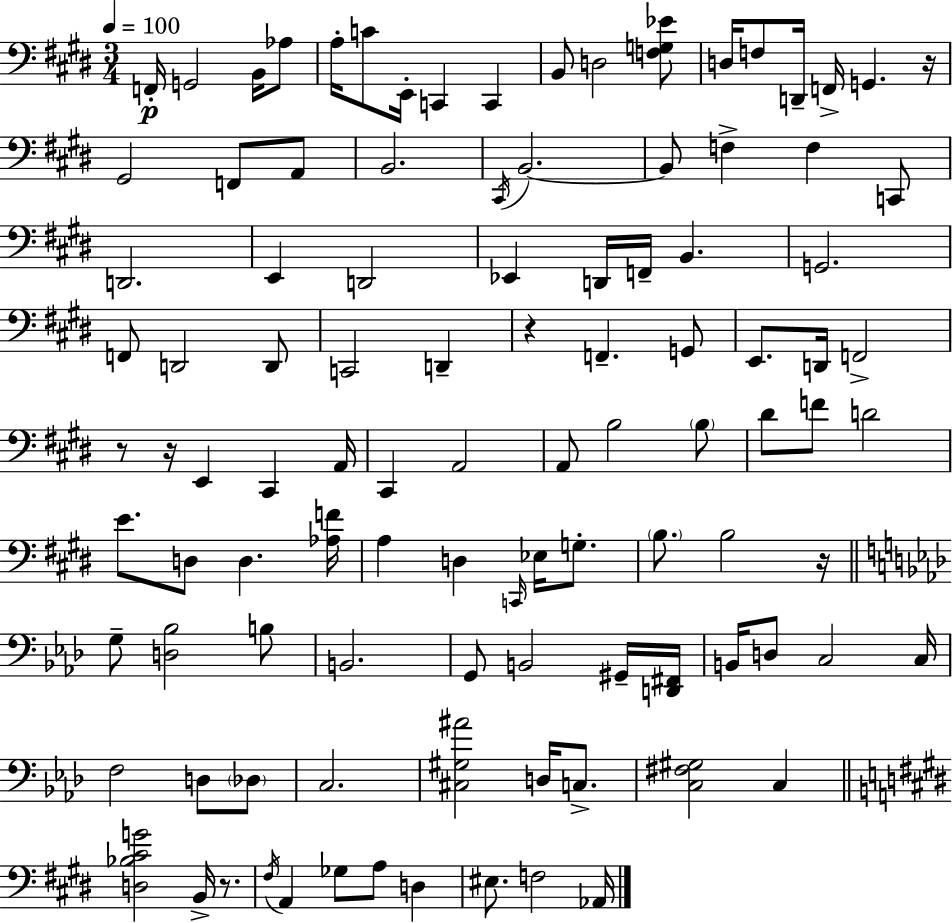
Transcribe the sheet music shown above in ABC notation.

X:1
T:
M:3/4
L:1/8
Q:1/4=100
K:E clef=bass
!p!.=F,,/2 =G,,4 B,,/2 _A, | .A,/2 =C .E,,/2 =C,,2 =C,,2 | B,, =D,4 [=F,=G,_E] | =D,/2 =F, !tenuto!=D,,/2 !accent!=F,,/2 =G,,3 z/2 |
G,,4 =F,, A,, | B,,6 | {/C,,/2} B,,6- | B,, !accent!=F,2 =F,2 =C,, |
=D,,6 | E,,2 =D,,4 | _E,,2 =D,,/2 !tenuto!=F,,/2 B,,3 | =G,,6 |
=F,, =D,,4 =D,, | =C,,4 !tenuto!=D,,2 | z2 !tenuto!=F,,3 =G,, | E,,3/2 =D,,/2 !accent!=F,,4 |
z z/2 E,,2 C,,2 A,,/2 | C,,2 A,,4 | A,, B,4 B, | D =F =D4 |
E3/2 =D, =D,3 [_A,=F]/2 | A,2 =D,2 {=C,,/2} _E,/2 .=G,3/2 | B,3/2 B,4 z/2 ||
K:Ab clef=bass
!tenuto!G, [=D,B,]4 =B, | =B,,6 | G,, =B,,4 !tenuto!^G,,/2 [=D,,^F,,]/2 | =B,,/2 =D, C,4 C,/2 |
F,4 =D, _D, | C,6 | [^C,^G,^A]4 =D,/2 !accent!=C,3/2 | [C,^F,^G,]4 C,2 ||
K:E clef=bass
[=D,_B,C=G]4 !accent!=B,,/2 z3/2 | {/F,/2} A,,2 _G, A, =D,2 | ^E,3/2 =F,4 _A,,/2 |]